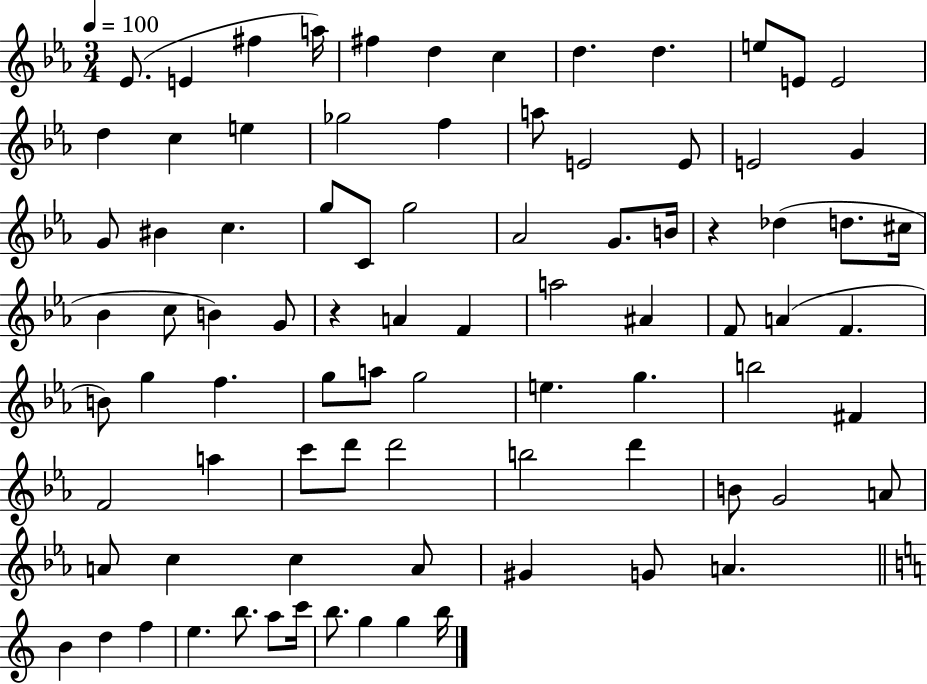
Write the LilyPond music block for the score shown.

{
  \clef treble
  \numericTimeSignature
  \time 3/4
  \key ees \major
  \tempo 4 = 100
  ees'8.( e'4 fis''4 a''16) | fis''4 d''4 c''4 | d''4. d''4. | e''8 e'8 e'2 | \break d''4 c''4 e''4 | ges''2 f''4 | a''8 e'2 e'8 | e'2 g'4 | \break g'8 bis'4 c''4. | g''8 c'8 g''2 | aes'2 g'8. b'16 | r4 des''4( d''8. cis''16 | \break bes'4 c''8 b'4) g'8 | r4 a'4 f'4 | a''2 ais'4 | f'8 a'4( f'4. | \break b'8) g''4 f''4. | g''8 a''8 g''2 | e''4. g''4. | b''2 fis'4 | \break f'2 a''4 | c'''8 d'''8 d'''2 | b''2 d'''4 | b'8 g'2 a'8 | \break a'8 c''4 c''4 a'8 | gis'4 g'8 a'4. | \bar "||" \break \key c \major b'4 d''4 f''4 | e''4. b''8. a''8 c'''16 | b''8. g''4 g''4 b''16 | \bar "|."
}